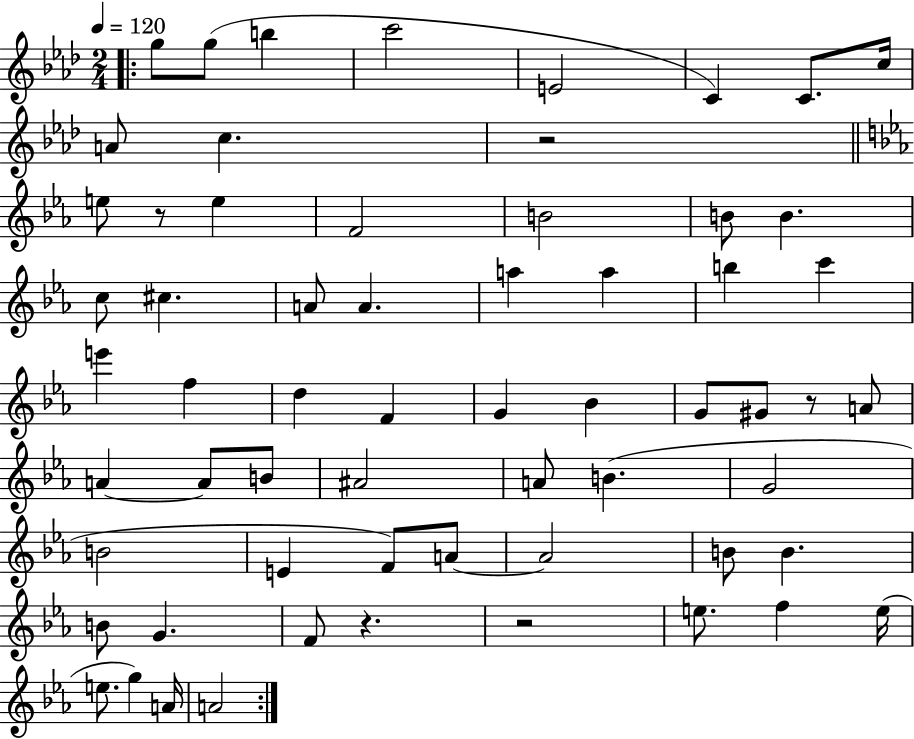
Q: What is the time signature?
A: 2/4